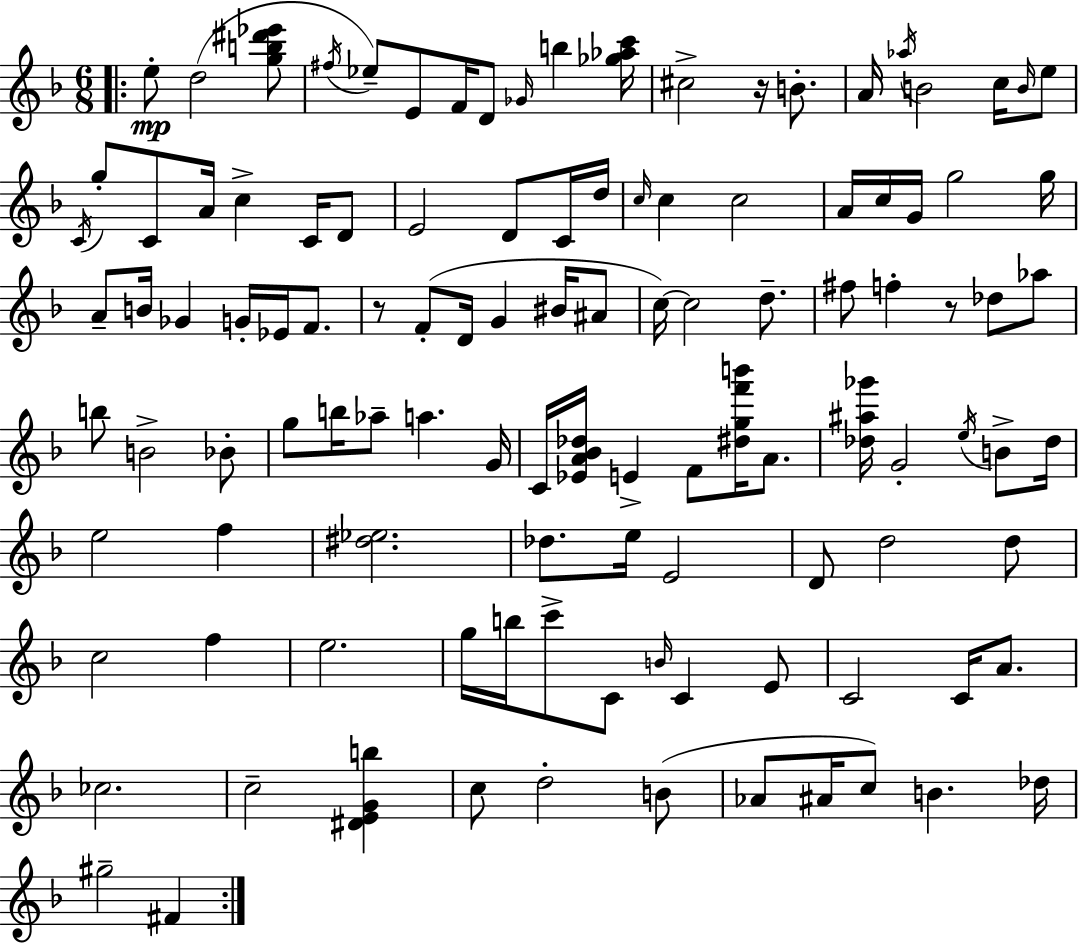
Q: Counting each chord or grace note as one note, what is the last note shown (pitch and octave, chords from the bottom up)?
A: F#4